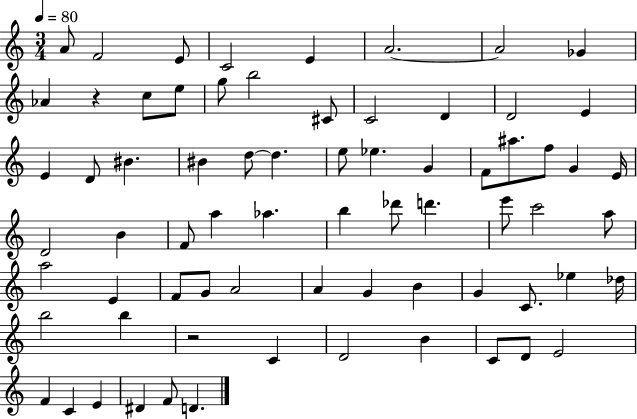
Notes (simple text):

A4/e F4/h E4/e C4/h E4/q A4/h. A4/h Gb4/q Ab4/q R/q C5/e E5/e G5/e B5/h C#4/e C4/h D4/q D4/h E4/q E4/q D4/e B#4/q. B#4/q D5/e D5/q. E5/e Eb5/q. G4/q F4/e A#5/e. F5/e G4/q E4/s D4/h B4/q F4/e A5/q Ab5/q. B5/q Db6/e D6/q. E6/e C6/h A5/e A5/h E4/q F4/e G4/e A4/h A4/q G4/q B4/q G4/q C4/e. Eb5/q Db5/s B5/h B5/q R/h C4/q D4/h B4/q C4/e D4/e E4/h F4/q C4/q E4/q D#4/q F4/e D4/q.